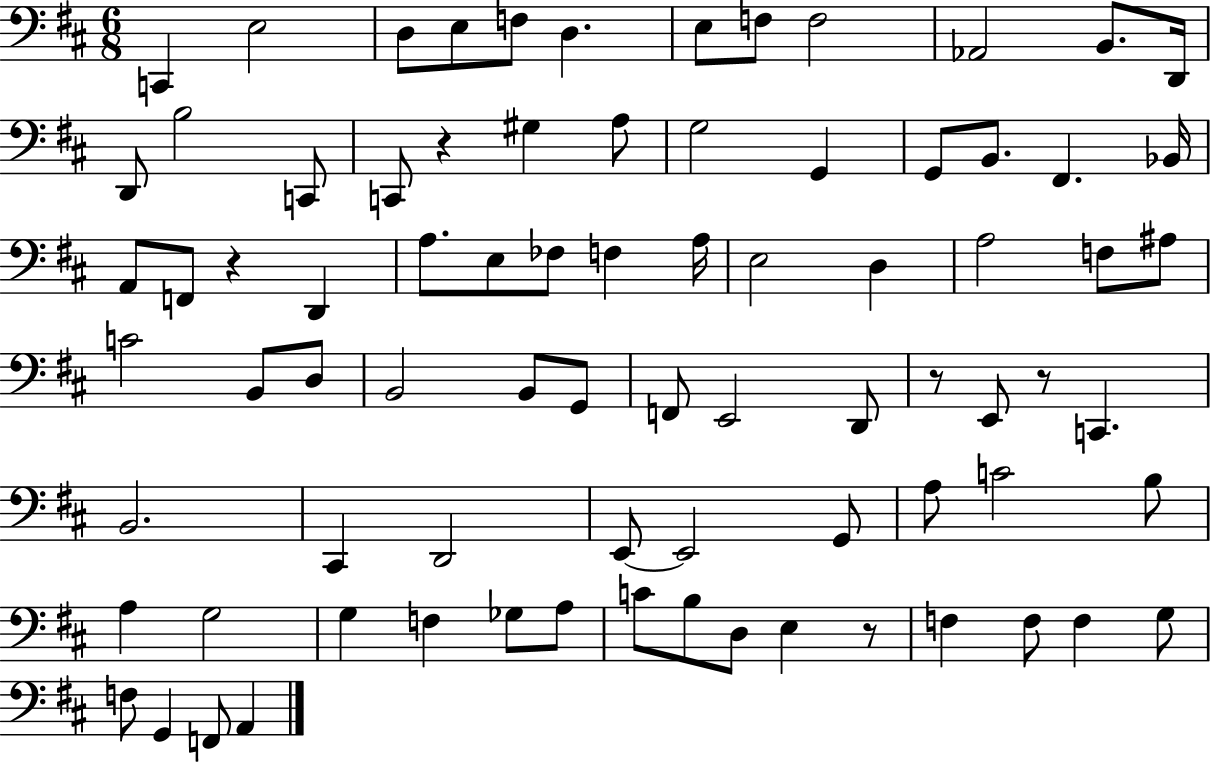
C2/q E3/h D3/e E3/e F3/e D3/q. E3/e F3/e F3/h Ab2/h B2/e. D2/s D2/e B3/h C2/e C2/e R/q G#3/q A3/e G3/h G2/q G2/e B2/e. F#2/q. Bb2/s A2/e F2/e R/q D2/q A3/e. E3/e Fb3/e F3/q A3/s E3/h D3/q A3/h F3/e A#3/e C4/h B2/e D3/e B2/h B2/e G2/e F2/e E2/h D2/e R/e E2/e R/e C2/q. B2/h. C#2/q D2/h E2/e E2/h G2/e A3/e C4/h B3/e A3/q G3/h G3/q F3/q Gb3/e A3/e C4/e B3/e D3/e E3/q R/e F3/q F3/e F3/q G3/e F3/e G2/q F2/e A2/q